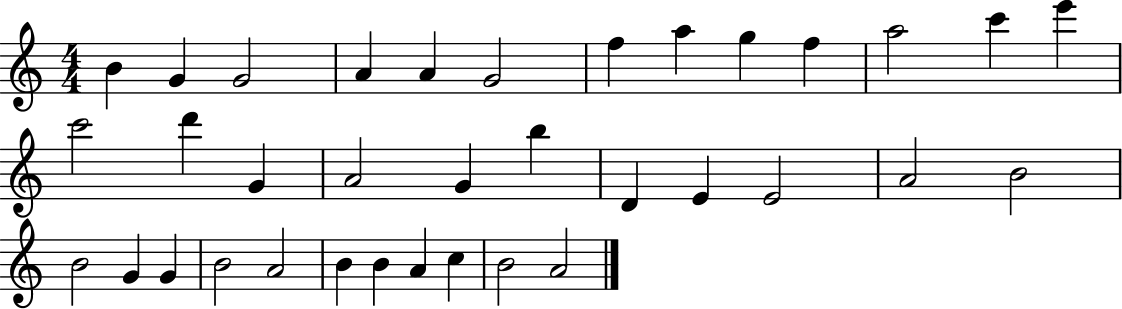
X:1
T:
M:4/4
L:1/8
K:C
B2 G2 G4 | A2 A2 G4 | f2 a2 g2 f2 | a4 c'2 e'2 |
c'4 d'2 G2 | A4 G2 b2 | D2 E2 E4 | A4 B4 |
B4 G2 G2 | B4 A4 | B2 B2 A2 c2 | B4 A4 |]